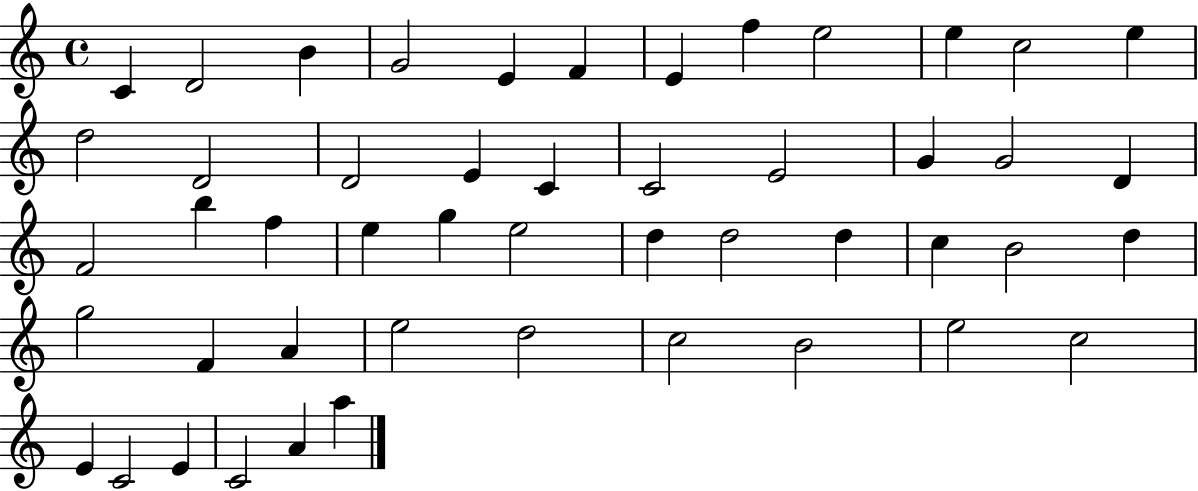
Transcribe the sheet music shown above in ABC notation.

X:1
T:
M:C
L:1/8
K:C
C2 D4 B2 | G4 E2 F2 | E2 f2 e4 | e2 c4 e2 |
d4 D4 | D4 E2 C2 | C4 E4 | G2 G4 D2 |
F4 b2 f2 | e2 g2 e4 | d2 d4 d2 | c2 B4 d2 |
g4 F2 A2 | e4 d4 | c4 B4 | e4 c4 |
E2 C4 E2 | C4 A2 a2 |]